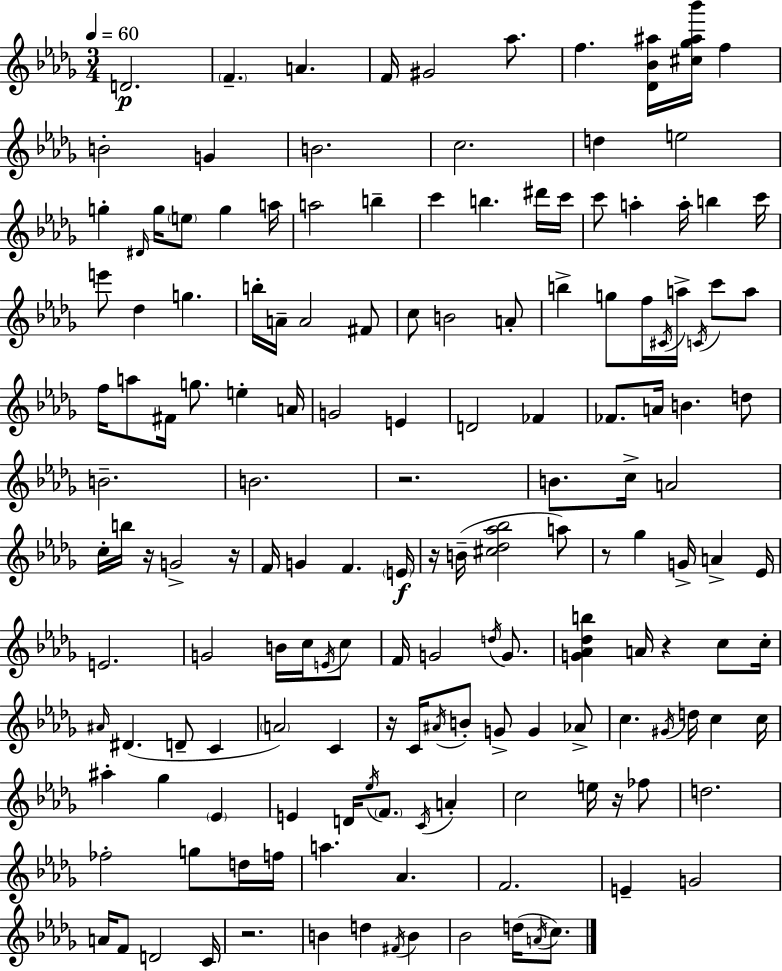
D4/h. F4/q. A4/q. F4/s G#4/h Ab5/e. F5/q. [Db4,Bb4,A#5]/s [C#5,Gb5,A#5,Bb6]/s F5/q B4/h G4/q B4/h. C5/h. D5/q E5/h G5/q {D#4/s} G5/s E5/e G5/q A5/s A5/h B5/q C6/q B5/q. D#6/s C6/s C6/e A5/q A5/s B5/q C6/s E6/e Db5/q G5/q. B5/s A4/s A4/h F#4/e C5/e B4/h A4/e B5/q G5/e F5/s {C#4/s} A5/s {C4/s} C6/e A5/e F5/s A5/e F#4/s G5/e. E5/q A4/s G4/h E4/q D4/h Fb4/q Fb4/e. A4/s B4/q. D5/e B4/h. B4/h. R/h. B4/e. C5/s A4/h C5/s B5/s R/s G4/h R/s F4/s G4/q F4/q. E4/s R/s B4/s [C#5,Db5,Ab5,Bb5]/h A5/e R/e Gb5/q G4/s A4/q Eb4/s E4/h. G4/h B4/s C5/s {E4/s} C5/e F4/s G4/h {D5/s} G4/e. [G4,Ab4,Db5,B5]/q A4/s R/q C5/e C5/s {A#4/s} D#4/q. D4/e C4/q A4/h C4/q R/s C4/s {A#4/s} B4/e G4/e G4/q Ab4/e C5/q. {G#4/s} D5/s C5/q C5/s A#5/q Gb5/q Eb4/q E4/q D4/s {Eb5/s} F4/e. {C4/s} A4/q C5/h E5/s R/s Fb5/e D5/h. Fb5/h G5/e D5/s F5/s A5/q. Ab4/q. F4/h. E4/q G4/h A4/s F4/e D4/h C4/s R/h. B4/q D5/q {F#4/s} B4/q Bb4/h D5/s {A4/s} C5/e.